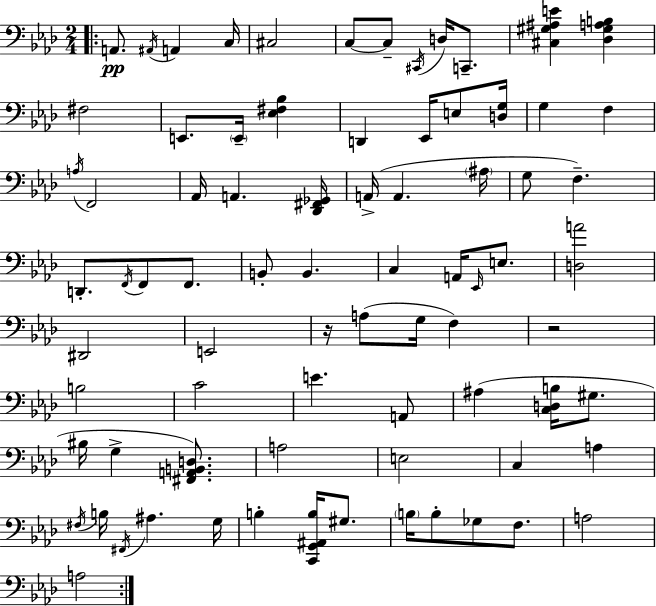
A2/e. {A#2/s} A2/q C3/s C#3/h C3/e C3/e {C#2/s} D3/s C2/e. [C#3,G#3,A#3,E4]/q [Db3,G#3,A3,B3]/q F#3/h E2/e. E2/s [Eb3,F#3,Bb3]/q D2/q Eb2/s E3/e [D3,G3]/s G3/q F3/q {A3/s} F2/h Ab2/s A2/q. [Db2,F#2,Gb2]/s A2/s A2/q. A#3/s G3/e F3/q. D2/e. {F2/s} F2/e F2/e. B2/e B2/q. C3/q A2/s {Eb2/s} E3/e. [D3,A4]/h D#2/h E2/h R/s A3/e G3/s F3/q R/h B3/h C4/h E4/q. A2/e A#3/q [C3,D3,B3]/s G#3/e. B#3/s G3/q [F#2,A2,B2,D3]/e. A3/h E3/h C3/q A3/q {F#3/s} B3/s {F#2/s} A#3/q. G3/s B3/q [C2,G2,A#2,B3]/s G#3/e. B3/s B3/e Gb3/e F3/e. A3/h A3/h